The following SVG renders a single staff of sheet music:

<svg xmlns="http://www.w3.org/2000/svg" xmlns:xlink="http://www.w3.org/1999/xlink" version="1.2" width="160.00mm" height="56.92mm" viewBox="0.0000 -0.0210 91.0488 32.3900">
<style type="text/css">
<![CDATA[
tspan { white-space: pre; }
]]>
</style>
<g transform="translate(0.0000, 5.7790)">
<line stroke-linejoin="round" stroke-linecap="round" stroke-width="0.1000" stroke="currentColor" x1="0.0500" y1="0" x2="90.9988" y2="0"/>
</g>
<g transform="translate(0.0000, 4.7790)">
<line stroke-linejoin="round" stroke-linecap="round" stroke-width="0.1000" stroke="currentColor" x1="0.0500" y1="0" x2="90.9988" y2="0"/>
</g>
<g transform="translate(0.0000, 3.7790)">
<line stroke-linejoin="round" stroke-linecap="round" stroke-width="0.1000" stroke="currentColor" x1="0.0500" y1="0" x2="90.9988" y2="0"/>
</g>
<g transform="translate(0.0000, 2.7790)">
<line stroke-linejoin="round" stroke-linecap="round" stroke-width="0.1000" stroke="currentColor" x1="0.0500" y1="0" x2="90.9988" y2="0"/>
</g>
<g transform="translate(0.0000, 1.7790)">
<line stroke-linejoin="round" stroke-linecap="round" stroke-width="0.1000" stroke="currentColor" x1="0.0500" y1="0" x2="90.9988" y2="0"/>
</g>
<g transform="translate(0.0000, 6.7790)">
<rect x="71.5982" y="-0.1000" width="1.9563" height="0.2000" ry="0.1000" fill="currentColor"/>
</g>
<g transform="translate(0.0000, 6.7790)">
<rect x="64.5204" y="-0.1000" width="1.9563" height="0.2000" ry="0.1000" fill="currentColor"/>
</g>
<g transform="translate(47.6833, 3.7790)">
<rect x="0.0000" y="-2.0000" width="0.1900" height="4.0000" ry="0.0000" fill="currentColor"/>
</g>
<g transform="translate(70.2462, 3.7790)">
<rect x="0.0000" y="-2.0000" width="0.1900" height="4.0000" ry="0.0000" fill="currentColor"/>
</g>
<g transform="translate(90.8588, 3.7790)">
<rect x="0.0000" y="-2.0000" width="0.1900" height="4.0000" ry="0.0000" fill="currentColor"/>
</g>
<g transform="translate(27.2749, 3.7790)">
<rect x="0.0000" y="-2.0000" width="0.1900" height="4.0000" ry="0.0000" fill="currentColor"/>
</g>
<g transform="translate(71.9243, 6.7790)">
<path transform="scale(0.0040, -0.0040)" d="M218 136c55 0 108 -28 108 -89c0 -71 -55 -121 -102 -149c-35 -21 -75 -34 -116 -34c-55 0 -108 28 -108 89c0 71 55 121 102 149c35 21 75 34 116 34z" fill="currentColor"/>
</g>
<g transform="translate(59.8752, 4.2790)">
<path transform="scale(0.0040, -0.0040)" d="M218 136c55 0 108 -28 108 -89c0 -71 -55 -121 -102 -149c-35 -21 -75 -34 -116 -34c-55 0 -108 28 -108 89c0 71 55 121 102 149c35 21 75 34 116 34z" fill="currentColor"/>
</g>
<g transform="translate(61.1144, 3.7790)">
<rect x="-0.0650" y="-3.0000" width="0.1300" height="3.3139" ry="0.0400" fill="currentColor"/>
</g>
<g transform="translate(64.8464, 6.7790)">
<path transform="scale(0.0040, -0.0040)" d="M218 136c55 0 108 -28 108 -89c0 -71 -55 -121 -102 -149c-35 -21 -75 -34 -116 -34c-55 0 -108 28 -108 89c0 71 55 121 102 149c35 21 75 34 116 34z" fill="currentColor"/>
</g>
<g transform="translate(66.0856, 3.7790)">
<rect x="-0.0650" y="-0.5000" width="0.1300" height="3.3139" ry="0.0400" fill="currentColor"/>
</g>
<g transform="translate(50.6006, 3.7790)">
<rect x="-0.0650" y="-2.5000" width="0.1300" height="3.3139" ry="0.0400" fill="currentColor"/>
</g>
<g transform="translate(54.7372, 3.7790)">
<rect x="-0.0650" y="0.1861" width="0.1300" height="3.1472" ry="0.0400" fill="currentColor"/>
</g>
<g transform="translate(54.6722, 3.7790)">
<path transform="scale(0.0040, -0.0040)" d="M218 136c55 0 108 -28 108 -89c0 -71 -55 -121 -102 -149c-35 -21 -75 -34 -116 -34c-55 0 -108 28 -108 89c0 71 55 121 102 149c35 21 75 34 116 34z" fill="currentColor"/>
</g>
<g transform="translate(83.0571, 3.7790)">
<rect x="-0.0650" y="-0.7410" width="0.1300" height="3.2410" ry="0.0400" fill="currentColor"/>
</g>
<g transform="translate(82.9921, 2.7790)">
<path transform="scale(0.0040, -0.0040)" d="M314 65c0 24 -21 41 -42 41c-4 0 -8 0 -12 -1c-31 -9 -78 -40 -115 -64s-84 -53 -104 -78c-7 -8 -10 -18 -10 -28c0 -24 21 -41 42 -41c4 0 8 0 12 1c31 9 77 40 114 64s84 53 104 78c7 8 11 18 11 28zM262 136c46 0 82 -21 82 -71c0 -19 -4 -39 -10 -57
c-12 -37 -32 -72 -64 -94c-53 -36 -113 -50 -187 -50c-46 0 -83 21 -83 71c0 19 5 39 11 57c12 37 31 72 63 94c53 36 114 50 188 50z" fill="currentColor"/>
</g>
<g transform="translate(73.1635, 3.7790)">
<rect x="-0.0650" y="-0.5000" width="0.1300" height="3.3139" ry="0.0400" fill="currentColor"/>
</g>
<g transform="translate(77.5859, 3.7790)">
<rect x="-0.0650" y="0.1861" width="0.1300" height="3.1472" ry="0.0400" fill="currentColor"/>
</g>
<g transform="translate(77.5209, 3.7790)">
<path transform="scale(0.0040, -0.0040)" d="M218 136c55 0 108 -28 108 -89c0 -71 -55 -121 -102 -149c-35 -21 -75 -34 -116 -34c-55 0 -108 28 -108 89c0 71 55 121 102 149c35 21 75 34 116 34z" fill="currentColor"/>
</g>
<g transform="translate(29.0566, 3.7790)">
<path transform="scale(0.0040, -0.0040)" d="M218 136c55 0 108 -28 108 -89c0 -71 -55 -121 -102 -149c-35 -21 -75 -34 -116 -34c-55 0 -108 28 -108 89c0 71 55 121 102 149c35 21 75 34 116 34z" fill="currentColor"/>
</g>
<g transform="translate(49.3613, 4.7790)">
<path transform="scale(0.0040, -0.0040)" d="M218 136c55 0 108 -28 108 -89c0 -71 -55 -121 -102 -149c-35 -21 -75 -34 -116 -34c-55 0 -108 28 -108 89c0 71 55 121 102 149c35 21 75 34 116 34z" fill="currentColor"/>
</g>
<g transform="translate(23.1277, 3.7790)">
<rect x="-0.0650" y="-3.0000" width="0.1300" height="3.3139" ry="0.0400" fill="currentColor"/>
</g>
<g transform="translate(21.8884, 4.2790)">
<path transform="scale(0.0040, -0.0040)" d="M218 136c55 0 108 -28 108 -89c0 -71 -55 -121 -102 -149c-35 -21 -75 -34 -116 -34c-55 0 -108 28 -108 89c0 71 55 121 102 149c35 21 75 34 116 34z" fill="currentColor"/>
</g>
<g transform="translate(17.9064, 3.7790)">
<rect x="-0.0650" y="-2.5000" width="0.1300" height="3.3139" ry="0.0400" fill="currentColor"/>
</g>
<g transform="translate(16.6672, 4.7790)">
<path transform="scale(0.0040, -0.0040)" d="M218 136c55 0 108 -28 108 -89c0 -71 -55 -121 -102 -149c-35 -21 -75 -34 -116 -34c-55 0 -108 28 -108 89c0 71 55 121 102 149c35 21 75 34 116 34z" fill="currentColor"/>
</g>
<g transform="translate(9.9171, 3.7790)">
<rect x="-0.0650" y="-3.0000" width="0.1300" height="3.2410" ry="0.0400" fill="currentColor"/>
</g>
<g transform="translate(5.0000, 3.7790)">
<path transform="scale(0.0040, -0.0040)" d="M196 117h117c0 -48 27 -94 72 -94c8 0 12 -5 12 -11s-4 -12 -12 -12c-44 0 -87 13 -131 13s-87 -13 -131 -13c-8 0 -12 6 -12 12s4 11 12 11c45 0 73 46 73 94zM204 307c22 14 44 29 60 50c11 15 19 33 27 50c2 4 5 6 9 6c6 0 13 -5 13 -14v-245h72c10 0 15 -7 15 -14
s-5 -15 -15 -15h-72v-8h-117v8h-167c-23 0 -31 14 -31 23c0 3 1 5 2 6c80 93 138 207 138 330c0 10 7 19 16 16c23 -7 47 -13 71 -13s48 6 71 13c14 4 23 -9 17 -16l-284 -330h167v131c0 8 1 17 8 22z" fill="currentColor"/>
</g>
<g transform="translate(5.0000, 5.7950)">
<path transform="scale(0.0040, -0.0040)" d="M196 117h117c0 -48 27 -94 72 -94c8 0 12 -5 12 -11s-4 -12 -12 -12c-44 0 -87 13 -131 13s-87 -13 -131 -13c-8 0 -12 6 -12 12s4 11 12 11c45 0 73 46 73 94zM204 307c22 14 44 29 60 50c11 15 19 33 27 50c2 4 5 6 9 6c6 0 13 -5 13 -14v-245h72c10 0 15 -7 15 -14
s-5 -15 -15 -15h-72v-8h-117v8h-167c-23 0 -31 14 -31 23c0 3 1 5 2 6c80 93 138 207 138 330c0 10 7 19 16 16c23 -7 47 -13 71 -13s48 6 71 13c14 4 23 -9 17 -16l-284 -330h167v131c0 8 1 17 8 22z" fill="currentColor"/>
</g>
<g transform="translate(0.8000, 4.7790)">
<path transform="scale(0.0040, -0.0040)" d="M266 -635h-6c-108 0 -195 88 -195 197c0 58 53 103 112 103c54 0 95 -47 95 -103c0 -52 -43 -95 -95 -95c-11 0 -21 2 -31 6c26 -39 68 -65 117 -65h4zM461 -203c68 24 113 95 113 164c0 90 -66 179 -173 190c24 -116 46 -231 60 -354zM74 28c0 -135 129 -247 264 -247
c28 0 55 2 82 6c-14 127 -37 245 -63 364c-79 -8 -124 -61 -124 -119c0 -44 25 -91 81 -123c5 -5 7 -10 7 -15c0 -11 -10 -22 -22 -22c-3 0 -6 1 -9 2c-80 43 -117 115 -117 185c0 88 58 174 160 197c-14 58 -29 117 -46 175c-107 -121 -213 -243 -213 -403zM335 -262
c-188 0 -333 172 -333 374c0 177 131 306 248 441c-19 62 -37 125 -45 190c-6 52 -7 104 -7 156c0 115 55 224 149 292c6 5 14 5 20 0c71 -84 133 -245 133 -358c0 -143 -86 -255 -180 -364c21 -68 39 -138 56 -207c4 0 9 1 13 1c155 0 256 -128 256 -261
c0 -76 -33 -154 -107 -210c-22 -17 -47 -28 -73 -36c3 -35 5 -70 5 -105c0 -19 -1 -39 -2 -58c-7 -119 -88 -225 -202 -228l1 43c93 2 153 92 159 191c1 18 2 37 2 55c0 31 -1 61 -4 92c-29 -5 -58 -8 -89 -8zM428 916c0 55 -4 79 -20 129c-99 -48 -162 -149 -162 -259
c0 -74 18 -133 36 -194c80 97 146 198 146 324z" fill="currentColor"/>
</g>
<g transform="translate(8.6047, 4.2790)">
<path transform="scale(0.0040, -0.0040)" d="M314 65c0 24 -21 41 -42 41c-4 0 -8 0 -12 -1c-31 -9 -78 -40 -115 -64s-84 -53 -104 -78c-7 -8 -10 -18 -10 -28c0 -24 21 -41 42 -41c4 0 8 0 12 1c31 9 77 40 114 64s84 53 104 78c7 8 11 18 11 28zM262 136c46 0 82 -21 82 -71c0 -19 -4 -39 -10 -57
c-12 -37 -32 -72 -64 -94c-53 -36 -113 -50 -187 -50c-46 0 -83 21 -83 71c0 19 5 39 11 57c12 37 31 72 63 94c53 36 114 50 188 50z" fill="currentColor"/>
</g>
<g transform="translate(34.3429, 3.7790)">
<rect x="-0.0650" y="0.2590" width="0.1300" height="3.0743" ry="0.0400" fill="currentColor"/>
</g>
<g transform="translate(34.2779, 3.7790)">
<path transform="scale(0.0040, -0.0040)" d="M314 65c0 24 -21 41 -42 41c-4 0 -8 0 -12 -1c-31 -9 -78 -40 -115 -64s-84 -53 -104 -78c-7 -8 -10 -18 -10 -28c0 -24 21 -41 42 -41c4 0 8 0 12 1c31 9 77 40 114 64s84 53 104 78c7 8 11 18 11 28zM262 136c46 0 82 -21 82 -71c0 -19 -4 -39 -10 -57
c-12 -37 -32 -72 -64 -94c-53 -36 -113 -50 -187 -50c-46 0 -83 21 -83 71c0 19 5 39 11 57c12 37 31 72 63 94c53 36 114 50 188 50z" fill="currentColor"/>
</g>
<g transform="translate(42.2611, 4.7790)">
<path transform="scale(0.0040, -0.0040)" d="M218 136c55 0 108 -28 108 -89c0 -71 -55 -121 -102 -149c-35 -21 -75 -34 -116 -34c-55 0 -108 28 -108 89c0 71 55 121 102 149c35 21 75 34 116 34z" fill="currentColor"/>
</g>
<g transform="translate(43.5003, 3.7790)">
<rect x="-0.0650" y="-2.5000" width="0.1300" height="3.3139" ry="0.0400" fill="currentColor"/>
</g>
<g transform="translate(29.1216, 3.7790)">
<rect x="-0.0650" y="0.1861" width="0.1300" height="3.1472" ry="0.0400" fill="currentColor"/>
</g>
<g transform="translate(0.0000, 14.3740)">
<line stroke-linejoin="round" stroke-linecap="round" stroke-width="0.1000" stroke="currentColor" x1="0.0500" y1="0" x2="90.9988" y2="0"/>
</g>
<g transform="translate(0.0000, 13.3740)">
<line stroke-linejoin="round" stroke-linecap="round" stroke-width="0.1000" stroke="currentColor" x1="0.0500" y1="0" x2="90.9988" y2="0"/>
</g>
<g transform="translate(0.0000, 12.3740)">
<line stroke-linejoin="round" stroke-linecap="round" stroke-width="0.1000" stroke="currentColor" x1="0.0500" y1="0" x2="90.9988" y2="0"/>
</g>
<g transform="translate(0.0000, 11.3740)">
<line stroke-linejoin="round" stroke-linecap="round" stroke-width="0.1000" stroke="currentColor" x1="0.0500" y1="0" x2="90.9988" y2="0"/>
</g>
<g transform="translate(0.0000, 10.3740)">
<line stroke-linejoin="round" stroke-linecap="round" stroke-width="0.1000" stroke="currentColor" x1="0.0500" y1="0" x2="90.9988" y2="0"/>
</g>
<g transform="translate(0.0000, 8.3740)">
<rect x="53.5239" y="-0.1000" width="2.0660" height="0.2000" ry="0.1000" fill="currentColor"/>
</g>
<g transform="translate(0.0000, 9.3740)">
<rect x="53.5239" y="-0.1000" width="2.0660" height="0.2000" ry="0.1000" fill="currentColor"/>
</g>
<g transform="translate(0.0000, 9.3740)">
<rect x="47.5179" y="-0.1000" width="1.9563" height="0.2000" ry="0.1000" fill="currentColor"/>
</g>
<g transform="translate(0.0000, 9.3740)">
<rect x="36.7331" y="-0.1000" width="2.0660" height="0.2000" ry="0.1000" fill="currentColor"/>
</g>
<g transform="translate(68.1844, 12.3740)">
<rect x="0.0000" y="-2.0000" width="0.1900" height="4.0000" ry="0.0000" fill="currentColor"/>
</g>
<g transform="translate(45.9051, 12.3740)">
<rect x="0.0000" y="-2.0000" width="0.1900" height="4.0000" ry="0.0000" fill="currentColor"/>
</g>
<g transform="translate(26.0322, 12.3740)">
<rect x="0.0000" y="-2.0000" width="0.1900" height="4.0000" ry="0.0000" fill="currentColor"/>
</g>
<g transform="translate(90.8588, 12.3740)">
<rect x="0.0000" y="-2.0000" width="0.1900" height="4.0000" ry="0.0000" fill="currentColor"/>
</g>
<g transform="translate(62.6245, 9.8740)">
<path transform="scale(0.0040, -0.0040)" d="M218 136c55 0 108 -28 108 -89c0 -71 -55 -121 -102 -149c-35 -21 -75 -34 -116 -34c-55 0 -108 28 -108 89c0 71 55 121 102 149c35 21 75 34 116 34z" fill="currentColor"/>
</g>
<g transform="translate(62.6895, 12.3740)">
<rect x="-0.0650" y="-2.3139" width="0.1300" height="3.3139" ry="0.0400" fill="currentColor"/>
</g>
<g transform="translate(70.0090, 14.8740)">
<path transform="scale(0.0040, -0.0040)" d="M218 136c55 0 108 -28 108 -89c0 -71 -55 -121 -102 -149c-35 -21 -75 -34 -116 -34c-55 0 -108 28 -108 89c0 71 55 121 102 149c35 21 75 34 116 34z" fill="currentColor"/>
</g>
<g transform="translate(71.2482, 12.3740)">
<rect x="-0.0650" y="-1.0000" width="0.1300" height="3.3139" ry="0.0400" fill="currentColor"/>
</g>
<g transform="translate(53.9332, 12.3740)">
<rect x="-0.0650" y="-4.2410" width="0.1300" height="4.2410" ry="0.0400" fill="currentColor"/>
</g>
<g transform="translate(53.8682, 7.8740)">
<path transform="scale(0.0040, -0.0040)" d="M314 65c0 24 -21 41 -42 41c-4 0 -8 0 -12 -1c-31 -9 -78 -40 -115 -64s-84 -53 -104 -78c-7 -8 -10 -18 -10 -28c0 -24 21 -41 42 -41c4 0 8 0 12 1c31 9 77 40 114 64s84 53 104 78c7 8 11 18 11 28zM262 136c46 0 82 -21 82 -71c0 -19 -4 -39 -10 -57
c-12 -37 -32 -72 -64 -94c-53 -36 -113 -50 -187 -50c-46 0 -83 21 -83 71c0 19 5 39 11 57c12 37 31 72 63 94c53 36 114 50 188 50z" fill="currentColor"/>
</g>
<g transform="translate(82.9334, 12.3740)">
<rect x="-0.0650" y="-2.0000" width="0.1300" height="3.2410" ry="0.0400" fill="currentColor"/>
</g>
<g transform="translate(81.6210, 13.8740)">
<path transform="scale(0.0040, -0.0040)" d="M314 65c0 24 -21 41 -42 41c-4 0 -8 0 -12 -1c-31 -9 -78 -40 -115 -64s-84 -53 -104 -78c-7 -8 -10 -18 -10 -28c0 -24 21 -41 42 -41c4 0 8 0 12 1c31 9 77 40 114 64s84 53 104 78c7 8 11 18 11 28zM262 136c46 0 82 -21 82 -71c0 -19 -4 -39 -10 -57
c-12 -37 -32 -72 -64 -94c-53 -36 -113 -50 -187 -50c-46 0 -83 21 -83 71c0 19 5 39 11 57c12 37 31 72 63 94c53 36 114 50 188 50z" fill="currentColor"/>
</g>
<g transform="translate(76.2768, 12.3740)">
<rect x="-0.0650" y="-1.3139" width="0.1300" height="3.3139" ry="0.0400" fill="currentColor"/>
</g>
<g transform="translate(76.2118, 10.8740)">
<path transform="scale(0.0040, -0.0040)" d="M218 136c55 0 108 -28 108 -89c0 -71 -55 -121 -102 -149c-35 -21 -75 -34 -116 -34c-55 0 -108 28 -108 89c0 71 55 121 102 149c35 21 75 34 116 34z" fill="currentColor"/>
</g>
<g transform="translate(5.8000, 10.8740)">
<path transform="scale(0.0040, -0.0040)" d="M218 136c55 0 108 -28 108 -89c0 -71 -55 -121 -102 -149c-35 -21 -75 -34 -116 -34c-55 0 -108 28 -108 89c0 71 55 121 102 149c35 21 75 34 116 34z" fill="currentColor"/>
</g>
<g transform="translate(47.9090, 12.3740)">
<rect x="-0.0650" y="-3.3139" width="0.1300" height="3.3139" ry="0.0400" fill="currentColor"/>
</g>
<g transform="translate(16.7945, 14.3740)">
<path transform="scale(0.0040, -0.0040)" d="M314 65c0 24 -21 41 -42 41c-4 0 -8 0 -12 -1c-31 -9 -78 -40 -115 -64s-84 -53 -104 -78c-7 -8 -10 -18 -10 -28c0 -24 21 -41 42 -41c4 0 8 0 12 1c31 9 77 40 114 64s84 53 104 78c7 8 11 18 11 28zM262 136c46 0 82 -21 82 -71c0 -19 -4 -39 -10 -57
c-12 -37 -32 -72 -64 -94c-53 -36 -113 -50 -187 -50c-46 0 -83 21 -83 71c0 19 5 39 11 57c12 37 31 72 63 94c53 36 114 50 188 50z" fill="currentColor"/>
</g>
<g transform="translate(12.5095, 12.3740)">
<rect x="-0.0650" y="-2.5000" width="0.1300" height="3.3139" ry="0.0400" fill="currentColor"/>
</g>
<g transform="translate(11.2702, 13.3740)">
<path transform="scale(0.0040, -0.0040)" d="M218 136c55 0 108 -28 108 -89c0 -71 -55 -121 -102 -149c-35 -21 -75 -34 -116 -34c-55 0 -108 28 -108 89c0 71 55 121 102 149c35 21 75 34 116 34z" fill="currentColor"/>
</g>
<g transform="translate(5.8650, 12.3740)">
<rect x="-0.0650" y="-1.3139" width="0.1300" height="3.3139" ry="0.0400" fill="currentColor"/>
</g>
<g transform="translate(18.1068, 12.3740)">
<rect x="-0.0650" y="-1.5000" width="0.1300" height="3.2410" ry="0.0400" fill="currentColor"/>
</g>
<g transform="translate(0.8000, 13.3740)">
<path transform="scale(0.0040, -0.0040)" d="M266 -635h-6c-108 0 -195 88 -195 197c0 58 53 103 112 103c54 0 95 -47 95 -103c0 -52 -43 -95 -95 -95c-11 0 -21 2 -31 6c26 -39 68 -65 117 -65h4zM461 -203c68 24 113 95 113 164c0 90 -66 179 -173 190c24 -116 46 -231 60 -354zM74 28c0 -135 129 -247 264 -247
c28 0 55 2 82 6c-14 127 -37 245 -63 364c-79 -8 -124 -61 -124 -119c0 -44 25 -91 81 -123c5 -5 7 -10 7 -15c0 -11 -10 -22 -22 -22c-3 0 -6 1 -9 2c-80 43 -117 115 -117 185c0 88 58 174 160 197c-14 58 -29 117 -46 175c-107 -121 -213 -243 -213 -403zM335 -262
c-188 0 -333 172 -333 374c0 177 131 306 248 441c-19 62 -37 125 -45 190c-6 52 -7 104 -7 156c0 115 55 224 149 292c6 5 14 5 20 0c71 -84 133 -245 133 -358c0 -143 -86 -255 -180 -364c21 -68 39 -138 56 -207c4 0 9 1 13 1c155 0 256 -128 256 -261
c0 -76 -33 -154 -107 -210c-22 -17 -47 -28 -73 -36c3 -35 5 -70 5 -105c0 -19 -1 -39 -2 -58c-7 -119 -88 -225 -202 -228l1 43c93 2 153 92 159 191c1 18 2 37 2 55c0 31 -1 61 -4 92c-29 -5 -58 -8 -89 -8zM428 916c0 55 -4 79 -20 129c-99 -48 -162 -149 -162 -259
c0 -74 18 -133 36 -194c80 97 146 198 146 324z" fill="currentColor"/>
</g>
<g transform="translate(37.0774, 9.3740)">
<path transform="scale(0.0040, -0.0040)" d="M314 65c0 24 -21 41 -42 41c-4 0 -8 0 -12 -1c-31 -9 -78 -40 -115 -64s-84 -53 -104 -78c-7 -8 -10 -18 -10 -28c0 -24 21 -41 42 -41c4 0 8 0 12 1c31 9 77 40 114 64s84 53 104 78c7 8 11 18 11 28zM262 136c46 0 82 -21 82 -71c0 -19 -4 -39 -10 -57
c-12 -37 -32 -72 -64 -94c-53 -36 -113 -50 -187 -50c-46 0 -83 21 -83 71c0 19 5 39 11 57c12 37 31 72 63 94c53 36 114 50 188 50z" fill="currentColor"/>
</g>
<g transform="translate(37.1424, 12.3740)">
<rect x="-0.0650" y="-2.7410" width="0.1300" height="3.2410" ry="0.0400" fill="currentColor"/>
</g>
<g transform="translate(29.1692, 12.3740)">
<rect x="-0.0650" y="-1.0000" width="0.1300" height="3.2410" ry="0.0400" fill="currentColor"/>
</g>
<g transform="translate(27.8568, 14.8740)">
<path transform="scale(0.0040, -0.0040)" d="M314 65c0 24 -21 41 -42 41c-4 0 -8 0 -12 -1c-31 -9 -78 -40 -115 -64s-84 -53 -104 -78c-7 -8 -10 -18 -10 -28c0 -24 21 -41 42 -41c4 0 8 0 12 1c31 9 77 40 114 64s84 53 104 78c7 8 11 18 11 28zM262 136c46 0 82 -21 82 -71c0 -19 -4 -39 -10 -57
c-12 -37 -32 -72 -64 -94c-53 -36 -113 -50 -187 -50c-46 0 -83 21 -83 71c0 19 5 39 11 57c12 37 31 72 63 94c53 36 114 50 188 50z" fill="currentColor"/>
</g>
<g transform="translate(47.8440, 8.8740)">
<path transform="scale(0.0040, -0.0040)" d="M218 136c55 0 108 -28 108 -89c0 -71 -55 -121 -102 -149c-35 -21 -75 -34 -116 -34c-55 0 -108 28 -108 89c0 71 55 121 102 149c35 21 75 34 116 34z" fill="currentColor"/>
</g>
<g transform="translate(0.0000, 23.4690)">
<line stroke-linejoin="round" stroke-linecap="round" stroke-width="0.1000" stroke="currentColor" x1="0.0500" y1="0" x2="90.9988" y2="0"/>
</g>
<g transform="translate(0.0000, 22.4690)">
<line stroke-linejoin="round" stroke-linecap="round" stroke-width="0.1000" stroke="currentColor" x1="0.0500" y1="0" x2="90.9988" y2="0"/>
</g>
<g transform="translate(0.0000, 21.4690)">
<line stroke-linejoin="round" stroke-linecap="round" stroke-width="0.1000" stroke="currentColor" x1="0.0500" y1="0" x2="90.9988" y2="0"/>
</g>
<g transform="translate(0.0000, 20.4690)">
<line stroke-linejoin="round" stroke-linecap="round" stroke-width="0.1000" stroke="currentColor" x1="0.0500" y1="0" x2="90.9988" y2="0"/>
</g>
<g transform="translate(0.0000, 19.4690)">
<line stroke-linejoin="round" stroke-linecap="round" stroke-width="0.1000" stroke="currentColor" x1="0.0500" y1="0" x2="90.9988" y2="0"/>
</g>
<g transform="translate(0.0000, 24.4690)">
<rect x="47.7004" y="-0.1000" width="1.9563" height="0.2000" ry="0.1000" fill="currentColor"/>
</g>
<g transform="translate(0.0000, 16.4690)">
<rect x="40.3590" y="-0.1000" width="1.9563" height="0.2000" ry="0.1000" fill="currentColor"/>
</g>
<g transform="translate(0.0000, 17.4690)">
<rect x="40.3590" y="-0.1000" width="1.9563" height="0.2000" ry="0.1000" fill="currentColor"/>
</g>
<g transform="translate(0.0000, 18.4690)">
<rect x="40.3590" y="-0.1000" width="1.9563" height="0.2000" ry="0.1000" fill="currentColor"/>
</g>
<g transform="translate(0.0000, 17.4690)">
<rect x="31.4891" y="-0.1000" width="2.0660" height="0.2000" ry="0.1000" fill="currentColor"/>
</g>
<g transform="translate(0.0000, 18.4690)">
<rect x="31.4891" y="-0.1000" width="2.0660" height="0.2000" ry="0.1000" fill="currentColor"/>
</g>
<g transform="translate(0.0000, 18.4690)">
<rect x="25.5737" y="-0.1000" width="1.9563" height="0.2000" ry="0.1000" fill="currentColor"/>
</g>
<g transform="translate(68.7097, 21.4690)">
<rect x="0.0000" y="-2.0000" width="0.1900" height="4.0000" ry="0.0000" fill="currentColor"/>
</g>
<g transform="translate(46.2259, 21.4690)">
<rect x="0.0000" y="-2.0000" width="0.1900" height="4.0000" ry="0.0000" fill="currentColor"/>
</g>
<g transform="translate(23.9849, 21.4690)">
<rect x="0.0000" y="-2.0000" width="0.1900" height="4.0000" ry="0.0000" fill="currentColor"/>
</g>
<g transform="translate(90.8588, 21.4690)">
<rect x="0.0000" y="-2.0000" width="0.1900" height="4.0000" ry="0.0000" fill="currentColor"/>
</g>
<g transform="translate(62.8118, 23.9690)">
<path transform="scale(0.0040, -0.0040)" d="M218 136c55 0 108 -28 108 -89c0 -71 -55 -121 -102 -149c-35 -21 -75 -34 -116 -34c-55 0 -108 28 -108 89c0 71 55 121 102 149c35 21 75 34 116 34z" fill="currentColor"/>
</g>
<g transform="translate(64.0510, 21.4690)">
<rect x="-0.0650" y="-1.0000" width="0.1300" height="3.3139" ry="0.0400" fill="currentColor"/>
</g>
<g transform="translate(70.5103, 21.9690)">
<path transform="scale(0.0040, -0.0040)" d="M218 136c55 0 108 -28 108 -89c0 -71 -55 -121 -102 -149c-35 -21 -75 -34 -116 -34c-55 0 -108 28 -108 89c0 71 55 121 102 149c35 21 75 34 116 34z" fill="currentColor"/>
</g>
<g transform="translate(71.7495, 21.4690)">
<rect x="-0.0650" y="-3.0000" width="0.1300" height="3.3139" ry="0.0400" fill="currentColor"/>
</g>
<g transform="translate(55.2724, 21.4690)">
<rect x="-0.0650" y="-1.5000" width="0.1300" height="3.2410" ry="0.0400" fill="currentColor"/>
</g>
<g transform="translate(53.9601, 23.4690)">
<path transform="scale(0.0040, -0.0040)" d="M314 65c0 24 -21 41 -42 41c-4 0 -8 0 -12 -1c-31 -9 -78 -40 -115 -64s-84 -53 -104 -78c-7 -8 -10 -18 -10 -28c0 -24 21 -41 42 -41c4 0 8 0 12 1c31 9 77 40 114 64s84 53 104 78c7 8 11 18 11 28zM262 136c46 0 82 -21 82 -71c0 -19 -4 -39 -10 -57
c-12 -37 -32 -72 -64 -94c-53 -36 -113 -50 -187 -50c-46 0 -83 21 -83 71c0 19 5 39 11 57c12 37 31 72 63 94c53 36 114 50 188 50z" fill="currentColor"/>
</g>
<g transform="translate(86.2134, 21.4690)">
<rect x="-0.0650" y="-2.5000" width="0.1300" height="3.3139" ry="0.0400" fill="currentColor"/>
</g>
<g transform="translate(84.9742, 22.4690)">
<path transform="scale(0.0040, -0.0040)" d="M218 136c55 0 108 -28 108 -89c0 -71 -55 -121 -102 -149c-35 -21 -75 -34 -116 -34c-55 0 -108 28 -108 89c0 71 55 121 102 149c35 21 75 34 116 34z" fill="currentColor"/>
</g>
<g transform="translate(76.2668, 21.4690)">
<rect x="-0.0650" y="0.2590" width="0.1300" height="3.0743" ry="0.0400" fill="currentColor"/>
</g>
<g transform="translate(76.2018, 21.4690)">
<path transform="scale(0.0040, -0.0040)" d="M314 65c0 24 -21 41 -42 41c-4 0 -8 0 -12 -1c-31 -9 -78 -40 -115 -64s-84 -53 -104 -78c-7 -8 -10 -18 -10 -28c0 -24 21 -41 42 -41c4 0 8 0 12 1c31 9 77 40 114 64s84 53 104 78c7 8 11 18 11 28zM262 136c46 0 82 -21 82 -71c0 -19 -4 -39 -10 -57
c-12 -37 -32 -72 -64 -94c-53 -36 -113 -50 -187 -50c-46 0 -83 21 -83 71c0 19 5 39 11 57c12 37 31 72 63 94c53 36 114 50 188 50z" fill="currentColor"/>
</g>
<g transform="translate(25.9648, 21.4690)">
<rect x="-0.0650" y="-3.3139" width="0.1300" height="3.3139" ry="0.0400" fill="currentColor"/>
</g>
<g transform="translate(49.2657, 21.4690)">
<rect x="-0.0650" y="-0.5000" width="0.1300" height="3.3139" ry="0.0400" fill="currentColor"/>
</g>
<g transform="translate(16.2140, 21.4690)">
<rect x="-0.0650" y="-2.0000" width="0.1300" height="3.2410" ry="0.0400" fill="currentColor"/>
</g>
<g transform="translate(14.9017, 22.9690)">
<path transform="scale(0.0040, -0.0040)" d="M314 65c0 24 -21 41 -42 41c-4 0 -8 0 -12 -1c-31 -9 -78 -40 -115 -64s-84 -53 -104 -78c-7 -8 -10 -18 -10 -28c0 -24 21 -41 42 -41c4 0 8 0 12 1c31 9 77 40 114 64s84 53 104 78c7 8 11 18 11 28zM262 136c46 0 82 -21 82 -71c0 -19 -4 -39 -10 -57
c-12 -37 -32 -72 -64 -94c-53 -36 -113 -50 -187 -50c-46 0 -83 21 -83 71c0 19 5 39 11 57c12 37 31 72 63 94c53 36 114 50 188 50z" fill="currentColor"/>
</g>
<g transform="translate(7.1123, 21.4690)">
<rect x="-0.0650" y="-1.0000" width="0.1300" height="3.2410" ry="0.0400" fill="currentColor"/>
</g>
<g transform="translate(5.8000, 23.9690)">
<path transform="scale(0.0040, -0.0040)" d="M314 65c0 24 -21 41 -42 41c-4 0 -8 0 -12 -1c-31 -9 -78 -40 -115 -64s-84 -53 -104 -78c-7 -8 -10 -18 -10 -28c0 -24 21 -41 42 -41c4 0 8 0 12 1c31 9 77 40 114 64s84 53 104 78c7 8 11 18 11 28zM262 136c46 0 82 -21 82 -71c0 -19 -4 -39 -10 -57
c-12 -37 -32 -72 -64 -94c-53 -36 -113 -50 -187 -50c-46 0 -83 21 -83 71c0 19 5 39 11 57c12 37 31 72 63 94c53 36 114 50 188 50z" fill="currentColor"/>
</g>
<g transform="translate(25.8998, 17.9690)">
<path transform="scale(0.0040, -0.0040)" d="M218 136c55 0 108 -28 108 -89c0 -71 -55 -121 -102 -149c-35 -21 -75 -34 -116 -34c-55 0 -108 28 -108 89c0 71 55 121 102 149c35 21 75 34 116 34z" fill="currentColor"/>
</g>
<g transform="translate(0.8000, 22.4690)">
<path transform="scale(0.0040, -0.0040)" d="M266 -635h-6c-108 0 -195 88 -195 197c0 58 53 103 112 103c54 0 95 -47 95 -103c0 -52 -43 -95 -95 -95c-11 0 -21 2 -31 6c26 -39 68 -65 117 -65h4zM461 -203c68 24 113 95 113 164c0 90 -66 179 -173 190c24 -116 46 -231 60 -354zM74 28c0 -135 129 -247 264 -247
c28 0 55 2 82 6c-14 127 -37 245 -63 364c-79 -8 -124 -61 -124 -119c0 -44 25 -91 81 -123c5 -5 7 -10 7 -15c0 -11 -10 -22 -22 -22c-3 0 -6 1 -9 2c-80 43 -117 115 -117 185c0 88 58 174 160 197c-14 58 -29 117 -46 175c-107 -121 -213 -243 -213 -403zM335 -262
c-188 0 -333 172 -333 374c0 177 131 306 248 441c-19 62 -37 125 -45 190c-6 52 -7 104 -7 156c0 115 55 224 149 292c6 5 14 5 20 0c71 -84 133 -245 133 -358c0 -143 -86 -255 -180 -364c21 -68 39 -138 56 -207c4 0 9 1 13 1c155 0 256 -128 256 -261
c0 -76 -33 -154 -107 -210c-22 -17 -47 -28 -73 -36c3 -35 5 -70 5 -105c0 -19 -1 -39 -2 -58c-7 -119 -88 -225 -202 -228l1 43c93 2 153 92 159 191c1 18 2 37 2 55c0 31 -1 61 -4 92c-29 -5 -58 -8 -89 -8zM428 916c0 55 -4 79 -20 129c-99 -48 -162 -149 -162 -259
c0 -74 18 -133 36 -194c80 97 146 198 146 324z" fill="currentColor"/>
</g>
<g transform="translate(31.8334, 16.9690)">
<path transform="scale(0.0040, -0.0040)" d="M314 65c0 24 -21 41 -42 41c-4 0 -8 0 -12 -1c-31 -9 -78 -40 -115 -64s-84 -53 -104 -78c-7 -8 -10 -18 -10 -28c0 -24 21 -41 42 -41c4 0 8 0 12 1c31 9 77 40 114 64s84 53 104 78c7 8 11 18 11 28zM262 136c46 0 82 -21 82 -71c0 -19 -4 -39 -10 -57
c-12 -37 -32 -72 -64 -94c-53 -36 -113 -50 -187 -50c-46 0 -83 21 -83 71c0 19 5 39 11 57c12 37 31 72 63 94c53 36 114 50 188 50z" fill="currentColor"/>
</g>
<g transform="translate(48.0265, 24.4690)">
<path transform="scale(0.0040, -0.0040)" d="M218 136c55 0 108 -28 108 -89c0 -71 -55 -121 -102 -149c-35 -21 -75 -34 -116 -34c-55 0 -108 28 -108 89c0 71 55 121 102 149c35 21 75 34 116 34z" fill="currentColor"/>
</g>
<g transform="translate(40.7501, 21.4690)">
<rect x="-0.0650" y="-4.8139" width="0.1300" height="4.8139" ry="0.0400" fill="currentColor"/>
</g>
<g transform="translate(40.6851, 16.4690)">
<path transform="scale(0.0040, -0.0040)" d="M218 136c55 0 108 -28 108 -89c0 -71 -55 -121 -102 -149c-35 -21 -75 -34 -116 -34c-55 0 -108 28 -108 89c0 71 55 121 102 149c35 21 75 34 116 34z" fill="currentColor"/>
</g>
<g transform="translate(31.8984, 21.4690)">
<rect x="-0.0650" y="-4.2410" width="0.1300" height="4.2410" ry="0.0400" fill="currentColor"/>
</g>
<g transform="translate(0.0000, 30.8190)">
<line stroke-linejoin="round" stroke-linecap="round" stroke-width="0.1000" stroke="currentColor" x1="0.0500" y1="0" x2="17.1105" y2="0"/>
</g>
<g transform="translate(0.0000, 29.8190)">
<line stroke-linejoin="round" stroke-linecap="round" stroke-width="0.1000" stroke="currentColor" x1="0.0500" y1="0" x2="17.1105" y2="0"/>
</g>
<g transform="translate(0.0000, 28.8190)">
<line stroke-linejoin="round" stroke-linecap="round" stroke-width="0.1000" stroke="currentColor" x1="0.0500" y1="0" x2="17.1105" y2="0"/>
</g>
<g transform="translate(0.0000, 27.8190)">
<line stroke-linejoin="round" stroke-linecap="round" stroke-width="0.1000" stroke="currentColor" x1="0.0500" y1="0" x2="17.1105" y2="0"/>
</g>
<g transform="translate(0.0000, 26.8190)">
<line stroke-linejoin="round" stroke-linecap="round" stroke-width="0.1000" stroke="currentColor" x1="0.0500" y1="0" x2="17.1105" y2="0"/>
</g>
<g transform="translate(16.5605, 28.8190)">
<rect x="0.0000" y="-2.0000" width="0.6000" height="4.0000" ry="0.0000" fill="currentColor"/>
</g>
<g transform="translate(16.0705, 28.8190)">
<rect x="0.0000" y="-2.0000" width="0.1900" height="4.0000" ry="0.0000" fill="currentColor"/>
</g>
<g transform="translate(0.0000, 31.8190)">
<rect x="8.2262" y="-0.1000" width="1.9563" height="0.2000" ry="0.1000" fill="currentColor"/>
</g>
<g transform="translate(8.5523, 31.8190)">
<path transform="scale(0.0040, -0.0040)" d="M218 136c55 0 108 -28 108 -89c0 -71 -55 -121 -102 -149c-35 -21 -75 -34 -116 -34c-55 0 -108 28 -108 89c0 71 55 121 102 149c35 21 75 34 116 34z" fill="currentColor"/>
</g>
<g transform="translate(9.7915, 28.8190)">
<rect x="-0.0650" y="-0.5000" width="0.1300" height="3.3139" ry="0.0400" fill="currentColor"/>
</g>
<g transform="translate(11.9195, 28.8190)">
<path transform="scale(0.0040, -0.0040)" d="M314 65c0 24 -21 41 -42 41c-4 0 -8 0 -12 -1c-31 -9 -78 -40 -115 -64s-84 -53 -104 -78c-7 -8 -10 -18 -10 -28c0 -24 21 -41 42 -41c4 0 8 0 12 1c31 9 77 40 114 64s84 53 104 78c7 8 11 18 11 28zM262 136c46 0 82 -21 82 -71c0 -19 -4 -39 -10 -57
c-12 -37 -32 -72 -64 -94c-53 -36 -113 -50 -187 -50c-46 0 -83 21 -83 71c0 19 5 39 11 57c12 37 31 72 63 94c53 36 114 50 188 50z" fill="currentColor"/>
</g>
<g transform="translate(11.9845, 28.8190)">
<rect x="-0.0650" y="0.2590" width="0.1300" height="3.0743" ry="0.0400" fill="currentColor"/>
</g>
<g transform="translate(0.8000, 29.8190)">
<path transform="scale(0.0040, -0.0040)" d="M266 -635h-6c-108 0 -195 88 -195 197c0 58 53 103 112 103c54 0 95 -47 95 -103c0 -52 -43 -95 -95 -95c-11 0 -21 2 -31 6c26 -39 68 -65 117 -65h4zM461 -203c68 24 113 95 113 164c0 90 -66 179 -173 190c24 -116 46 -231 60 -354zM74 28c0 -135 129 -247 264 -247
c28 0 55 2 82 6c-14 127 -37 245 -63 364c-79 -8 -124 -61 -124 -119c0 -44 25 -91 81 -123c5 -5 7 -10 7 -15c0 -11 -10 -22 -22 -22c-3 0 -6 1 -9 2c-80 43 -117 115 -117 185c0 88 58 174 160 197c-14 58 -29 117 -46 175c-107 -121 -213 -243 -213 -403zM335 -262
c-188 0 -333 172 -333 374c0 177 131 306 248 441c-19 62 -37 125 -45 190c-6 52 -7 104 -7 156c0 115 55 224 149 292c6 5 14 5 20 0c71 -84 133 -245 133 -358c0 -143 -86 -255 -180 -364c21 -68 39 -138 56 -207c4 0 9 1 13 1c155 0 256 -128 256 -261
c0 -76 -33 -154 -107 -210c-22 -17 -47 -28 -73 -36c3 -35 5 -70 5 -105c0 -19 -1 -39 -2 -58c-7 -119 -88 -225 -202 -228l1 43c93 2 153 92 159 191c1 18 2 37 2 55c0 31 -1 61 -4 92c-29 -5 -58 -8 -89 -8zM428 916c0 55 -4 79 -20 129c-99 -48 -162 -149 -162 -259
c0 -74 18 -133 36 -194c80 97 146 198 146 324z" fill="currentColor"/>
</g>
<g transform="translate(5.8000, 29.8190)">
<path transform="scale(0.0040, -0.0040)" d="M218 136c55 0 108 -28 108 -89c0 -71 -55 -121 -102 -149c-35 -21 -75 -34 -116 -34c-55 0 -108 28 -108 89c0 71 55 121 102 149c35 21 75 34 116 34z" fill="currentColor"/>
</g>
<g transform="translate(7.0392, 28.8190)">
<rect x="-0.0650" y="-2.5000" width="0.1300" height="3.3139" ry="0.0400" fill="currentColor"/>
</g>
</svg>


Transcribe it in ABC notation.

X:1
T:
M:4/4
L:1/8
K:C
A4 G2 A2 | B2 B4 G2 | G2 B2 A2 C2 | C2 B2 d4 |
e2 G2 E4 | D4 a4 | b2 d'4 g2 | D2 e2 F4 |
D4 F4 | b2 d'4 e'2 | C2 E4 D2 | A2 B4 G2 |
G2 C2 B4 |]